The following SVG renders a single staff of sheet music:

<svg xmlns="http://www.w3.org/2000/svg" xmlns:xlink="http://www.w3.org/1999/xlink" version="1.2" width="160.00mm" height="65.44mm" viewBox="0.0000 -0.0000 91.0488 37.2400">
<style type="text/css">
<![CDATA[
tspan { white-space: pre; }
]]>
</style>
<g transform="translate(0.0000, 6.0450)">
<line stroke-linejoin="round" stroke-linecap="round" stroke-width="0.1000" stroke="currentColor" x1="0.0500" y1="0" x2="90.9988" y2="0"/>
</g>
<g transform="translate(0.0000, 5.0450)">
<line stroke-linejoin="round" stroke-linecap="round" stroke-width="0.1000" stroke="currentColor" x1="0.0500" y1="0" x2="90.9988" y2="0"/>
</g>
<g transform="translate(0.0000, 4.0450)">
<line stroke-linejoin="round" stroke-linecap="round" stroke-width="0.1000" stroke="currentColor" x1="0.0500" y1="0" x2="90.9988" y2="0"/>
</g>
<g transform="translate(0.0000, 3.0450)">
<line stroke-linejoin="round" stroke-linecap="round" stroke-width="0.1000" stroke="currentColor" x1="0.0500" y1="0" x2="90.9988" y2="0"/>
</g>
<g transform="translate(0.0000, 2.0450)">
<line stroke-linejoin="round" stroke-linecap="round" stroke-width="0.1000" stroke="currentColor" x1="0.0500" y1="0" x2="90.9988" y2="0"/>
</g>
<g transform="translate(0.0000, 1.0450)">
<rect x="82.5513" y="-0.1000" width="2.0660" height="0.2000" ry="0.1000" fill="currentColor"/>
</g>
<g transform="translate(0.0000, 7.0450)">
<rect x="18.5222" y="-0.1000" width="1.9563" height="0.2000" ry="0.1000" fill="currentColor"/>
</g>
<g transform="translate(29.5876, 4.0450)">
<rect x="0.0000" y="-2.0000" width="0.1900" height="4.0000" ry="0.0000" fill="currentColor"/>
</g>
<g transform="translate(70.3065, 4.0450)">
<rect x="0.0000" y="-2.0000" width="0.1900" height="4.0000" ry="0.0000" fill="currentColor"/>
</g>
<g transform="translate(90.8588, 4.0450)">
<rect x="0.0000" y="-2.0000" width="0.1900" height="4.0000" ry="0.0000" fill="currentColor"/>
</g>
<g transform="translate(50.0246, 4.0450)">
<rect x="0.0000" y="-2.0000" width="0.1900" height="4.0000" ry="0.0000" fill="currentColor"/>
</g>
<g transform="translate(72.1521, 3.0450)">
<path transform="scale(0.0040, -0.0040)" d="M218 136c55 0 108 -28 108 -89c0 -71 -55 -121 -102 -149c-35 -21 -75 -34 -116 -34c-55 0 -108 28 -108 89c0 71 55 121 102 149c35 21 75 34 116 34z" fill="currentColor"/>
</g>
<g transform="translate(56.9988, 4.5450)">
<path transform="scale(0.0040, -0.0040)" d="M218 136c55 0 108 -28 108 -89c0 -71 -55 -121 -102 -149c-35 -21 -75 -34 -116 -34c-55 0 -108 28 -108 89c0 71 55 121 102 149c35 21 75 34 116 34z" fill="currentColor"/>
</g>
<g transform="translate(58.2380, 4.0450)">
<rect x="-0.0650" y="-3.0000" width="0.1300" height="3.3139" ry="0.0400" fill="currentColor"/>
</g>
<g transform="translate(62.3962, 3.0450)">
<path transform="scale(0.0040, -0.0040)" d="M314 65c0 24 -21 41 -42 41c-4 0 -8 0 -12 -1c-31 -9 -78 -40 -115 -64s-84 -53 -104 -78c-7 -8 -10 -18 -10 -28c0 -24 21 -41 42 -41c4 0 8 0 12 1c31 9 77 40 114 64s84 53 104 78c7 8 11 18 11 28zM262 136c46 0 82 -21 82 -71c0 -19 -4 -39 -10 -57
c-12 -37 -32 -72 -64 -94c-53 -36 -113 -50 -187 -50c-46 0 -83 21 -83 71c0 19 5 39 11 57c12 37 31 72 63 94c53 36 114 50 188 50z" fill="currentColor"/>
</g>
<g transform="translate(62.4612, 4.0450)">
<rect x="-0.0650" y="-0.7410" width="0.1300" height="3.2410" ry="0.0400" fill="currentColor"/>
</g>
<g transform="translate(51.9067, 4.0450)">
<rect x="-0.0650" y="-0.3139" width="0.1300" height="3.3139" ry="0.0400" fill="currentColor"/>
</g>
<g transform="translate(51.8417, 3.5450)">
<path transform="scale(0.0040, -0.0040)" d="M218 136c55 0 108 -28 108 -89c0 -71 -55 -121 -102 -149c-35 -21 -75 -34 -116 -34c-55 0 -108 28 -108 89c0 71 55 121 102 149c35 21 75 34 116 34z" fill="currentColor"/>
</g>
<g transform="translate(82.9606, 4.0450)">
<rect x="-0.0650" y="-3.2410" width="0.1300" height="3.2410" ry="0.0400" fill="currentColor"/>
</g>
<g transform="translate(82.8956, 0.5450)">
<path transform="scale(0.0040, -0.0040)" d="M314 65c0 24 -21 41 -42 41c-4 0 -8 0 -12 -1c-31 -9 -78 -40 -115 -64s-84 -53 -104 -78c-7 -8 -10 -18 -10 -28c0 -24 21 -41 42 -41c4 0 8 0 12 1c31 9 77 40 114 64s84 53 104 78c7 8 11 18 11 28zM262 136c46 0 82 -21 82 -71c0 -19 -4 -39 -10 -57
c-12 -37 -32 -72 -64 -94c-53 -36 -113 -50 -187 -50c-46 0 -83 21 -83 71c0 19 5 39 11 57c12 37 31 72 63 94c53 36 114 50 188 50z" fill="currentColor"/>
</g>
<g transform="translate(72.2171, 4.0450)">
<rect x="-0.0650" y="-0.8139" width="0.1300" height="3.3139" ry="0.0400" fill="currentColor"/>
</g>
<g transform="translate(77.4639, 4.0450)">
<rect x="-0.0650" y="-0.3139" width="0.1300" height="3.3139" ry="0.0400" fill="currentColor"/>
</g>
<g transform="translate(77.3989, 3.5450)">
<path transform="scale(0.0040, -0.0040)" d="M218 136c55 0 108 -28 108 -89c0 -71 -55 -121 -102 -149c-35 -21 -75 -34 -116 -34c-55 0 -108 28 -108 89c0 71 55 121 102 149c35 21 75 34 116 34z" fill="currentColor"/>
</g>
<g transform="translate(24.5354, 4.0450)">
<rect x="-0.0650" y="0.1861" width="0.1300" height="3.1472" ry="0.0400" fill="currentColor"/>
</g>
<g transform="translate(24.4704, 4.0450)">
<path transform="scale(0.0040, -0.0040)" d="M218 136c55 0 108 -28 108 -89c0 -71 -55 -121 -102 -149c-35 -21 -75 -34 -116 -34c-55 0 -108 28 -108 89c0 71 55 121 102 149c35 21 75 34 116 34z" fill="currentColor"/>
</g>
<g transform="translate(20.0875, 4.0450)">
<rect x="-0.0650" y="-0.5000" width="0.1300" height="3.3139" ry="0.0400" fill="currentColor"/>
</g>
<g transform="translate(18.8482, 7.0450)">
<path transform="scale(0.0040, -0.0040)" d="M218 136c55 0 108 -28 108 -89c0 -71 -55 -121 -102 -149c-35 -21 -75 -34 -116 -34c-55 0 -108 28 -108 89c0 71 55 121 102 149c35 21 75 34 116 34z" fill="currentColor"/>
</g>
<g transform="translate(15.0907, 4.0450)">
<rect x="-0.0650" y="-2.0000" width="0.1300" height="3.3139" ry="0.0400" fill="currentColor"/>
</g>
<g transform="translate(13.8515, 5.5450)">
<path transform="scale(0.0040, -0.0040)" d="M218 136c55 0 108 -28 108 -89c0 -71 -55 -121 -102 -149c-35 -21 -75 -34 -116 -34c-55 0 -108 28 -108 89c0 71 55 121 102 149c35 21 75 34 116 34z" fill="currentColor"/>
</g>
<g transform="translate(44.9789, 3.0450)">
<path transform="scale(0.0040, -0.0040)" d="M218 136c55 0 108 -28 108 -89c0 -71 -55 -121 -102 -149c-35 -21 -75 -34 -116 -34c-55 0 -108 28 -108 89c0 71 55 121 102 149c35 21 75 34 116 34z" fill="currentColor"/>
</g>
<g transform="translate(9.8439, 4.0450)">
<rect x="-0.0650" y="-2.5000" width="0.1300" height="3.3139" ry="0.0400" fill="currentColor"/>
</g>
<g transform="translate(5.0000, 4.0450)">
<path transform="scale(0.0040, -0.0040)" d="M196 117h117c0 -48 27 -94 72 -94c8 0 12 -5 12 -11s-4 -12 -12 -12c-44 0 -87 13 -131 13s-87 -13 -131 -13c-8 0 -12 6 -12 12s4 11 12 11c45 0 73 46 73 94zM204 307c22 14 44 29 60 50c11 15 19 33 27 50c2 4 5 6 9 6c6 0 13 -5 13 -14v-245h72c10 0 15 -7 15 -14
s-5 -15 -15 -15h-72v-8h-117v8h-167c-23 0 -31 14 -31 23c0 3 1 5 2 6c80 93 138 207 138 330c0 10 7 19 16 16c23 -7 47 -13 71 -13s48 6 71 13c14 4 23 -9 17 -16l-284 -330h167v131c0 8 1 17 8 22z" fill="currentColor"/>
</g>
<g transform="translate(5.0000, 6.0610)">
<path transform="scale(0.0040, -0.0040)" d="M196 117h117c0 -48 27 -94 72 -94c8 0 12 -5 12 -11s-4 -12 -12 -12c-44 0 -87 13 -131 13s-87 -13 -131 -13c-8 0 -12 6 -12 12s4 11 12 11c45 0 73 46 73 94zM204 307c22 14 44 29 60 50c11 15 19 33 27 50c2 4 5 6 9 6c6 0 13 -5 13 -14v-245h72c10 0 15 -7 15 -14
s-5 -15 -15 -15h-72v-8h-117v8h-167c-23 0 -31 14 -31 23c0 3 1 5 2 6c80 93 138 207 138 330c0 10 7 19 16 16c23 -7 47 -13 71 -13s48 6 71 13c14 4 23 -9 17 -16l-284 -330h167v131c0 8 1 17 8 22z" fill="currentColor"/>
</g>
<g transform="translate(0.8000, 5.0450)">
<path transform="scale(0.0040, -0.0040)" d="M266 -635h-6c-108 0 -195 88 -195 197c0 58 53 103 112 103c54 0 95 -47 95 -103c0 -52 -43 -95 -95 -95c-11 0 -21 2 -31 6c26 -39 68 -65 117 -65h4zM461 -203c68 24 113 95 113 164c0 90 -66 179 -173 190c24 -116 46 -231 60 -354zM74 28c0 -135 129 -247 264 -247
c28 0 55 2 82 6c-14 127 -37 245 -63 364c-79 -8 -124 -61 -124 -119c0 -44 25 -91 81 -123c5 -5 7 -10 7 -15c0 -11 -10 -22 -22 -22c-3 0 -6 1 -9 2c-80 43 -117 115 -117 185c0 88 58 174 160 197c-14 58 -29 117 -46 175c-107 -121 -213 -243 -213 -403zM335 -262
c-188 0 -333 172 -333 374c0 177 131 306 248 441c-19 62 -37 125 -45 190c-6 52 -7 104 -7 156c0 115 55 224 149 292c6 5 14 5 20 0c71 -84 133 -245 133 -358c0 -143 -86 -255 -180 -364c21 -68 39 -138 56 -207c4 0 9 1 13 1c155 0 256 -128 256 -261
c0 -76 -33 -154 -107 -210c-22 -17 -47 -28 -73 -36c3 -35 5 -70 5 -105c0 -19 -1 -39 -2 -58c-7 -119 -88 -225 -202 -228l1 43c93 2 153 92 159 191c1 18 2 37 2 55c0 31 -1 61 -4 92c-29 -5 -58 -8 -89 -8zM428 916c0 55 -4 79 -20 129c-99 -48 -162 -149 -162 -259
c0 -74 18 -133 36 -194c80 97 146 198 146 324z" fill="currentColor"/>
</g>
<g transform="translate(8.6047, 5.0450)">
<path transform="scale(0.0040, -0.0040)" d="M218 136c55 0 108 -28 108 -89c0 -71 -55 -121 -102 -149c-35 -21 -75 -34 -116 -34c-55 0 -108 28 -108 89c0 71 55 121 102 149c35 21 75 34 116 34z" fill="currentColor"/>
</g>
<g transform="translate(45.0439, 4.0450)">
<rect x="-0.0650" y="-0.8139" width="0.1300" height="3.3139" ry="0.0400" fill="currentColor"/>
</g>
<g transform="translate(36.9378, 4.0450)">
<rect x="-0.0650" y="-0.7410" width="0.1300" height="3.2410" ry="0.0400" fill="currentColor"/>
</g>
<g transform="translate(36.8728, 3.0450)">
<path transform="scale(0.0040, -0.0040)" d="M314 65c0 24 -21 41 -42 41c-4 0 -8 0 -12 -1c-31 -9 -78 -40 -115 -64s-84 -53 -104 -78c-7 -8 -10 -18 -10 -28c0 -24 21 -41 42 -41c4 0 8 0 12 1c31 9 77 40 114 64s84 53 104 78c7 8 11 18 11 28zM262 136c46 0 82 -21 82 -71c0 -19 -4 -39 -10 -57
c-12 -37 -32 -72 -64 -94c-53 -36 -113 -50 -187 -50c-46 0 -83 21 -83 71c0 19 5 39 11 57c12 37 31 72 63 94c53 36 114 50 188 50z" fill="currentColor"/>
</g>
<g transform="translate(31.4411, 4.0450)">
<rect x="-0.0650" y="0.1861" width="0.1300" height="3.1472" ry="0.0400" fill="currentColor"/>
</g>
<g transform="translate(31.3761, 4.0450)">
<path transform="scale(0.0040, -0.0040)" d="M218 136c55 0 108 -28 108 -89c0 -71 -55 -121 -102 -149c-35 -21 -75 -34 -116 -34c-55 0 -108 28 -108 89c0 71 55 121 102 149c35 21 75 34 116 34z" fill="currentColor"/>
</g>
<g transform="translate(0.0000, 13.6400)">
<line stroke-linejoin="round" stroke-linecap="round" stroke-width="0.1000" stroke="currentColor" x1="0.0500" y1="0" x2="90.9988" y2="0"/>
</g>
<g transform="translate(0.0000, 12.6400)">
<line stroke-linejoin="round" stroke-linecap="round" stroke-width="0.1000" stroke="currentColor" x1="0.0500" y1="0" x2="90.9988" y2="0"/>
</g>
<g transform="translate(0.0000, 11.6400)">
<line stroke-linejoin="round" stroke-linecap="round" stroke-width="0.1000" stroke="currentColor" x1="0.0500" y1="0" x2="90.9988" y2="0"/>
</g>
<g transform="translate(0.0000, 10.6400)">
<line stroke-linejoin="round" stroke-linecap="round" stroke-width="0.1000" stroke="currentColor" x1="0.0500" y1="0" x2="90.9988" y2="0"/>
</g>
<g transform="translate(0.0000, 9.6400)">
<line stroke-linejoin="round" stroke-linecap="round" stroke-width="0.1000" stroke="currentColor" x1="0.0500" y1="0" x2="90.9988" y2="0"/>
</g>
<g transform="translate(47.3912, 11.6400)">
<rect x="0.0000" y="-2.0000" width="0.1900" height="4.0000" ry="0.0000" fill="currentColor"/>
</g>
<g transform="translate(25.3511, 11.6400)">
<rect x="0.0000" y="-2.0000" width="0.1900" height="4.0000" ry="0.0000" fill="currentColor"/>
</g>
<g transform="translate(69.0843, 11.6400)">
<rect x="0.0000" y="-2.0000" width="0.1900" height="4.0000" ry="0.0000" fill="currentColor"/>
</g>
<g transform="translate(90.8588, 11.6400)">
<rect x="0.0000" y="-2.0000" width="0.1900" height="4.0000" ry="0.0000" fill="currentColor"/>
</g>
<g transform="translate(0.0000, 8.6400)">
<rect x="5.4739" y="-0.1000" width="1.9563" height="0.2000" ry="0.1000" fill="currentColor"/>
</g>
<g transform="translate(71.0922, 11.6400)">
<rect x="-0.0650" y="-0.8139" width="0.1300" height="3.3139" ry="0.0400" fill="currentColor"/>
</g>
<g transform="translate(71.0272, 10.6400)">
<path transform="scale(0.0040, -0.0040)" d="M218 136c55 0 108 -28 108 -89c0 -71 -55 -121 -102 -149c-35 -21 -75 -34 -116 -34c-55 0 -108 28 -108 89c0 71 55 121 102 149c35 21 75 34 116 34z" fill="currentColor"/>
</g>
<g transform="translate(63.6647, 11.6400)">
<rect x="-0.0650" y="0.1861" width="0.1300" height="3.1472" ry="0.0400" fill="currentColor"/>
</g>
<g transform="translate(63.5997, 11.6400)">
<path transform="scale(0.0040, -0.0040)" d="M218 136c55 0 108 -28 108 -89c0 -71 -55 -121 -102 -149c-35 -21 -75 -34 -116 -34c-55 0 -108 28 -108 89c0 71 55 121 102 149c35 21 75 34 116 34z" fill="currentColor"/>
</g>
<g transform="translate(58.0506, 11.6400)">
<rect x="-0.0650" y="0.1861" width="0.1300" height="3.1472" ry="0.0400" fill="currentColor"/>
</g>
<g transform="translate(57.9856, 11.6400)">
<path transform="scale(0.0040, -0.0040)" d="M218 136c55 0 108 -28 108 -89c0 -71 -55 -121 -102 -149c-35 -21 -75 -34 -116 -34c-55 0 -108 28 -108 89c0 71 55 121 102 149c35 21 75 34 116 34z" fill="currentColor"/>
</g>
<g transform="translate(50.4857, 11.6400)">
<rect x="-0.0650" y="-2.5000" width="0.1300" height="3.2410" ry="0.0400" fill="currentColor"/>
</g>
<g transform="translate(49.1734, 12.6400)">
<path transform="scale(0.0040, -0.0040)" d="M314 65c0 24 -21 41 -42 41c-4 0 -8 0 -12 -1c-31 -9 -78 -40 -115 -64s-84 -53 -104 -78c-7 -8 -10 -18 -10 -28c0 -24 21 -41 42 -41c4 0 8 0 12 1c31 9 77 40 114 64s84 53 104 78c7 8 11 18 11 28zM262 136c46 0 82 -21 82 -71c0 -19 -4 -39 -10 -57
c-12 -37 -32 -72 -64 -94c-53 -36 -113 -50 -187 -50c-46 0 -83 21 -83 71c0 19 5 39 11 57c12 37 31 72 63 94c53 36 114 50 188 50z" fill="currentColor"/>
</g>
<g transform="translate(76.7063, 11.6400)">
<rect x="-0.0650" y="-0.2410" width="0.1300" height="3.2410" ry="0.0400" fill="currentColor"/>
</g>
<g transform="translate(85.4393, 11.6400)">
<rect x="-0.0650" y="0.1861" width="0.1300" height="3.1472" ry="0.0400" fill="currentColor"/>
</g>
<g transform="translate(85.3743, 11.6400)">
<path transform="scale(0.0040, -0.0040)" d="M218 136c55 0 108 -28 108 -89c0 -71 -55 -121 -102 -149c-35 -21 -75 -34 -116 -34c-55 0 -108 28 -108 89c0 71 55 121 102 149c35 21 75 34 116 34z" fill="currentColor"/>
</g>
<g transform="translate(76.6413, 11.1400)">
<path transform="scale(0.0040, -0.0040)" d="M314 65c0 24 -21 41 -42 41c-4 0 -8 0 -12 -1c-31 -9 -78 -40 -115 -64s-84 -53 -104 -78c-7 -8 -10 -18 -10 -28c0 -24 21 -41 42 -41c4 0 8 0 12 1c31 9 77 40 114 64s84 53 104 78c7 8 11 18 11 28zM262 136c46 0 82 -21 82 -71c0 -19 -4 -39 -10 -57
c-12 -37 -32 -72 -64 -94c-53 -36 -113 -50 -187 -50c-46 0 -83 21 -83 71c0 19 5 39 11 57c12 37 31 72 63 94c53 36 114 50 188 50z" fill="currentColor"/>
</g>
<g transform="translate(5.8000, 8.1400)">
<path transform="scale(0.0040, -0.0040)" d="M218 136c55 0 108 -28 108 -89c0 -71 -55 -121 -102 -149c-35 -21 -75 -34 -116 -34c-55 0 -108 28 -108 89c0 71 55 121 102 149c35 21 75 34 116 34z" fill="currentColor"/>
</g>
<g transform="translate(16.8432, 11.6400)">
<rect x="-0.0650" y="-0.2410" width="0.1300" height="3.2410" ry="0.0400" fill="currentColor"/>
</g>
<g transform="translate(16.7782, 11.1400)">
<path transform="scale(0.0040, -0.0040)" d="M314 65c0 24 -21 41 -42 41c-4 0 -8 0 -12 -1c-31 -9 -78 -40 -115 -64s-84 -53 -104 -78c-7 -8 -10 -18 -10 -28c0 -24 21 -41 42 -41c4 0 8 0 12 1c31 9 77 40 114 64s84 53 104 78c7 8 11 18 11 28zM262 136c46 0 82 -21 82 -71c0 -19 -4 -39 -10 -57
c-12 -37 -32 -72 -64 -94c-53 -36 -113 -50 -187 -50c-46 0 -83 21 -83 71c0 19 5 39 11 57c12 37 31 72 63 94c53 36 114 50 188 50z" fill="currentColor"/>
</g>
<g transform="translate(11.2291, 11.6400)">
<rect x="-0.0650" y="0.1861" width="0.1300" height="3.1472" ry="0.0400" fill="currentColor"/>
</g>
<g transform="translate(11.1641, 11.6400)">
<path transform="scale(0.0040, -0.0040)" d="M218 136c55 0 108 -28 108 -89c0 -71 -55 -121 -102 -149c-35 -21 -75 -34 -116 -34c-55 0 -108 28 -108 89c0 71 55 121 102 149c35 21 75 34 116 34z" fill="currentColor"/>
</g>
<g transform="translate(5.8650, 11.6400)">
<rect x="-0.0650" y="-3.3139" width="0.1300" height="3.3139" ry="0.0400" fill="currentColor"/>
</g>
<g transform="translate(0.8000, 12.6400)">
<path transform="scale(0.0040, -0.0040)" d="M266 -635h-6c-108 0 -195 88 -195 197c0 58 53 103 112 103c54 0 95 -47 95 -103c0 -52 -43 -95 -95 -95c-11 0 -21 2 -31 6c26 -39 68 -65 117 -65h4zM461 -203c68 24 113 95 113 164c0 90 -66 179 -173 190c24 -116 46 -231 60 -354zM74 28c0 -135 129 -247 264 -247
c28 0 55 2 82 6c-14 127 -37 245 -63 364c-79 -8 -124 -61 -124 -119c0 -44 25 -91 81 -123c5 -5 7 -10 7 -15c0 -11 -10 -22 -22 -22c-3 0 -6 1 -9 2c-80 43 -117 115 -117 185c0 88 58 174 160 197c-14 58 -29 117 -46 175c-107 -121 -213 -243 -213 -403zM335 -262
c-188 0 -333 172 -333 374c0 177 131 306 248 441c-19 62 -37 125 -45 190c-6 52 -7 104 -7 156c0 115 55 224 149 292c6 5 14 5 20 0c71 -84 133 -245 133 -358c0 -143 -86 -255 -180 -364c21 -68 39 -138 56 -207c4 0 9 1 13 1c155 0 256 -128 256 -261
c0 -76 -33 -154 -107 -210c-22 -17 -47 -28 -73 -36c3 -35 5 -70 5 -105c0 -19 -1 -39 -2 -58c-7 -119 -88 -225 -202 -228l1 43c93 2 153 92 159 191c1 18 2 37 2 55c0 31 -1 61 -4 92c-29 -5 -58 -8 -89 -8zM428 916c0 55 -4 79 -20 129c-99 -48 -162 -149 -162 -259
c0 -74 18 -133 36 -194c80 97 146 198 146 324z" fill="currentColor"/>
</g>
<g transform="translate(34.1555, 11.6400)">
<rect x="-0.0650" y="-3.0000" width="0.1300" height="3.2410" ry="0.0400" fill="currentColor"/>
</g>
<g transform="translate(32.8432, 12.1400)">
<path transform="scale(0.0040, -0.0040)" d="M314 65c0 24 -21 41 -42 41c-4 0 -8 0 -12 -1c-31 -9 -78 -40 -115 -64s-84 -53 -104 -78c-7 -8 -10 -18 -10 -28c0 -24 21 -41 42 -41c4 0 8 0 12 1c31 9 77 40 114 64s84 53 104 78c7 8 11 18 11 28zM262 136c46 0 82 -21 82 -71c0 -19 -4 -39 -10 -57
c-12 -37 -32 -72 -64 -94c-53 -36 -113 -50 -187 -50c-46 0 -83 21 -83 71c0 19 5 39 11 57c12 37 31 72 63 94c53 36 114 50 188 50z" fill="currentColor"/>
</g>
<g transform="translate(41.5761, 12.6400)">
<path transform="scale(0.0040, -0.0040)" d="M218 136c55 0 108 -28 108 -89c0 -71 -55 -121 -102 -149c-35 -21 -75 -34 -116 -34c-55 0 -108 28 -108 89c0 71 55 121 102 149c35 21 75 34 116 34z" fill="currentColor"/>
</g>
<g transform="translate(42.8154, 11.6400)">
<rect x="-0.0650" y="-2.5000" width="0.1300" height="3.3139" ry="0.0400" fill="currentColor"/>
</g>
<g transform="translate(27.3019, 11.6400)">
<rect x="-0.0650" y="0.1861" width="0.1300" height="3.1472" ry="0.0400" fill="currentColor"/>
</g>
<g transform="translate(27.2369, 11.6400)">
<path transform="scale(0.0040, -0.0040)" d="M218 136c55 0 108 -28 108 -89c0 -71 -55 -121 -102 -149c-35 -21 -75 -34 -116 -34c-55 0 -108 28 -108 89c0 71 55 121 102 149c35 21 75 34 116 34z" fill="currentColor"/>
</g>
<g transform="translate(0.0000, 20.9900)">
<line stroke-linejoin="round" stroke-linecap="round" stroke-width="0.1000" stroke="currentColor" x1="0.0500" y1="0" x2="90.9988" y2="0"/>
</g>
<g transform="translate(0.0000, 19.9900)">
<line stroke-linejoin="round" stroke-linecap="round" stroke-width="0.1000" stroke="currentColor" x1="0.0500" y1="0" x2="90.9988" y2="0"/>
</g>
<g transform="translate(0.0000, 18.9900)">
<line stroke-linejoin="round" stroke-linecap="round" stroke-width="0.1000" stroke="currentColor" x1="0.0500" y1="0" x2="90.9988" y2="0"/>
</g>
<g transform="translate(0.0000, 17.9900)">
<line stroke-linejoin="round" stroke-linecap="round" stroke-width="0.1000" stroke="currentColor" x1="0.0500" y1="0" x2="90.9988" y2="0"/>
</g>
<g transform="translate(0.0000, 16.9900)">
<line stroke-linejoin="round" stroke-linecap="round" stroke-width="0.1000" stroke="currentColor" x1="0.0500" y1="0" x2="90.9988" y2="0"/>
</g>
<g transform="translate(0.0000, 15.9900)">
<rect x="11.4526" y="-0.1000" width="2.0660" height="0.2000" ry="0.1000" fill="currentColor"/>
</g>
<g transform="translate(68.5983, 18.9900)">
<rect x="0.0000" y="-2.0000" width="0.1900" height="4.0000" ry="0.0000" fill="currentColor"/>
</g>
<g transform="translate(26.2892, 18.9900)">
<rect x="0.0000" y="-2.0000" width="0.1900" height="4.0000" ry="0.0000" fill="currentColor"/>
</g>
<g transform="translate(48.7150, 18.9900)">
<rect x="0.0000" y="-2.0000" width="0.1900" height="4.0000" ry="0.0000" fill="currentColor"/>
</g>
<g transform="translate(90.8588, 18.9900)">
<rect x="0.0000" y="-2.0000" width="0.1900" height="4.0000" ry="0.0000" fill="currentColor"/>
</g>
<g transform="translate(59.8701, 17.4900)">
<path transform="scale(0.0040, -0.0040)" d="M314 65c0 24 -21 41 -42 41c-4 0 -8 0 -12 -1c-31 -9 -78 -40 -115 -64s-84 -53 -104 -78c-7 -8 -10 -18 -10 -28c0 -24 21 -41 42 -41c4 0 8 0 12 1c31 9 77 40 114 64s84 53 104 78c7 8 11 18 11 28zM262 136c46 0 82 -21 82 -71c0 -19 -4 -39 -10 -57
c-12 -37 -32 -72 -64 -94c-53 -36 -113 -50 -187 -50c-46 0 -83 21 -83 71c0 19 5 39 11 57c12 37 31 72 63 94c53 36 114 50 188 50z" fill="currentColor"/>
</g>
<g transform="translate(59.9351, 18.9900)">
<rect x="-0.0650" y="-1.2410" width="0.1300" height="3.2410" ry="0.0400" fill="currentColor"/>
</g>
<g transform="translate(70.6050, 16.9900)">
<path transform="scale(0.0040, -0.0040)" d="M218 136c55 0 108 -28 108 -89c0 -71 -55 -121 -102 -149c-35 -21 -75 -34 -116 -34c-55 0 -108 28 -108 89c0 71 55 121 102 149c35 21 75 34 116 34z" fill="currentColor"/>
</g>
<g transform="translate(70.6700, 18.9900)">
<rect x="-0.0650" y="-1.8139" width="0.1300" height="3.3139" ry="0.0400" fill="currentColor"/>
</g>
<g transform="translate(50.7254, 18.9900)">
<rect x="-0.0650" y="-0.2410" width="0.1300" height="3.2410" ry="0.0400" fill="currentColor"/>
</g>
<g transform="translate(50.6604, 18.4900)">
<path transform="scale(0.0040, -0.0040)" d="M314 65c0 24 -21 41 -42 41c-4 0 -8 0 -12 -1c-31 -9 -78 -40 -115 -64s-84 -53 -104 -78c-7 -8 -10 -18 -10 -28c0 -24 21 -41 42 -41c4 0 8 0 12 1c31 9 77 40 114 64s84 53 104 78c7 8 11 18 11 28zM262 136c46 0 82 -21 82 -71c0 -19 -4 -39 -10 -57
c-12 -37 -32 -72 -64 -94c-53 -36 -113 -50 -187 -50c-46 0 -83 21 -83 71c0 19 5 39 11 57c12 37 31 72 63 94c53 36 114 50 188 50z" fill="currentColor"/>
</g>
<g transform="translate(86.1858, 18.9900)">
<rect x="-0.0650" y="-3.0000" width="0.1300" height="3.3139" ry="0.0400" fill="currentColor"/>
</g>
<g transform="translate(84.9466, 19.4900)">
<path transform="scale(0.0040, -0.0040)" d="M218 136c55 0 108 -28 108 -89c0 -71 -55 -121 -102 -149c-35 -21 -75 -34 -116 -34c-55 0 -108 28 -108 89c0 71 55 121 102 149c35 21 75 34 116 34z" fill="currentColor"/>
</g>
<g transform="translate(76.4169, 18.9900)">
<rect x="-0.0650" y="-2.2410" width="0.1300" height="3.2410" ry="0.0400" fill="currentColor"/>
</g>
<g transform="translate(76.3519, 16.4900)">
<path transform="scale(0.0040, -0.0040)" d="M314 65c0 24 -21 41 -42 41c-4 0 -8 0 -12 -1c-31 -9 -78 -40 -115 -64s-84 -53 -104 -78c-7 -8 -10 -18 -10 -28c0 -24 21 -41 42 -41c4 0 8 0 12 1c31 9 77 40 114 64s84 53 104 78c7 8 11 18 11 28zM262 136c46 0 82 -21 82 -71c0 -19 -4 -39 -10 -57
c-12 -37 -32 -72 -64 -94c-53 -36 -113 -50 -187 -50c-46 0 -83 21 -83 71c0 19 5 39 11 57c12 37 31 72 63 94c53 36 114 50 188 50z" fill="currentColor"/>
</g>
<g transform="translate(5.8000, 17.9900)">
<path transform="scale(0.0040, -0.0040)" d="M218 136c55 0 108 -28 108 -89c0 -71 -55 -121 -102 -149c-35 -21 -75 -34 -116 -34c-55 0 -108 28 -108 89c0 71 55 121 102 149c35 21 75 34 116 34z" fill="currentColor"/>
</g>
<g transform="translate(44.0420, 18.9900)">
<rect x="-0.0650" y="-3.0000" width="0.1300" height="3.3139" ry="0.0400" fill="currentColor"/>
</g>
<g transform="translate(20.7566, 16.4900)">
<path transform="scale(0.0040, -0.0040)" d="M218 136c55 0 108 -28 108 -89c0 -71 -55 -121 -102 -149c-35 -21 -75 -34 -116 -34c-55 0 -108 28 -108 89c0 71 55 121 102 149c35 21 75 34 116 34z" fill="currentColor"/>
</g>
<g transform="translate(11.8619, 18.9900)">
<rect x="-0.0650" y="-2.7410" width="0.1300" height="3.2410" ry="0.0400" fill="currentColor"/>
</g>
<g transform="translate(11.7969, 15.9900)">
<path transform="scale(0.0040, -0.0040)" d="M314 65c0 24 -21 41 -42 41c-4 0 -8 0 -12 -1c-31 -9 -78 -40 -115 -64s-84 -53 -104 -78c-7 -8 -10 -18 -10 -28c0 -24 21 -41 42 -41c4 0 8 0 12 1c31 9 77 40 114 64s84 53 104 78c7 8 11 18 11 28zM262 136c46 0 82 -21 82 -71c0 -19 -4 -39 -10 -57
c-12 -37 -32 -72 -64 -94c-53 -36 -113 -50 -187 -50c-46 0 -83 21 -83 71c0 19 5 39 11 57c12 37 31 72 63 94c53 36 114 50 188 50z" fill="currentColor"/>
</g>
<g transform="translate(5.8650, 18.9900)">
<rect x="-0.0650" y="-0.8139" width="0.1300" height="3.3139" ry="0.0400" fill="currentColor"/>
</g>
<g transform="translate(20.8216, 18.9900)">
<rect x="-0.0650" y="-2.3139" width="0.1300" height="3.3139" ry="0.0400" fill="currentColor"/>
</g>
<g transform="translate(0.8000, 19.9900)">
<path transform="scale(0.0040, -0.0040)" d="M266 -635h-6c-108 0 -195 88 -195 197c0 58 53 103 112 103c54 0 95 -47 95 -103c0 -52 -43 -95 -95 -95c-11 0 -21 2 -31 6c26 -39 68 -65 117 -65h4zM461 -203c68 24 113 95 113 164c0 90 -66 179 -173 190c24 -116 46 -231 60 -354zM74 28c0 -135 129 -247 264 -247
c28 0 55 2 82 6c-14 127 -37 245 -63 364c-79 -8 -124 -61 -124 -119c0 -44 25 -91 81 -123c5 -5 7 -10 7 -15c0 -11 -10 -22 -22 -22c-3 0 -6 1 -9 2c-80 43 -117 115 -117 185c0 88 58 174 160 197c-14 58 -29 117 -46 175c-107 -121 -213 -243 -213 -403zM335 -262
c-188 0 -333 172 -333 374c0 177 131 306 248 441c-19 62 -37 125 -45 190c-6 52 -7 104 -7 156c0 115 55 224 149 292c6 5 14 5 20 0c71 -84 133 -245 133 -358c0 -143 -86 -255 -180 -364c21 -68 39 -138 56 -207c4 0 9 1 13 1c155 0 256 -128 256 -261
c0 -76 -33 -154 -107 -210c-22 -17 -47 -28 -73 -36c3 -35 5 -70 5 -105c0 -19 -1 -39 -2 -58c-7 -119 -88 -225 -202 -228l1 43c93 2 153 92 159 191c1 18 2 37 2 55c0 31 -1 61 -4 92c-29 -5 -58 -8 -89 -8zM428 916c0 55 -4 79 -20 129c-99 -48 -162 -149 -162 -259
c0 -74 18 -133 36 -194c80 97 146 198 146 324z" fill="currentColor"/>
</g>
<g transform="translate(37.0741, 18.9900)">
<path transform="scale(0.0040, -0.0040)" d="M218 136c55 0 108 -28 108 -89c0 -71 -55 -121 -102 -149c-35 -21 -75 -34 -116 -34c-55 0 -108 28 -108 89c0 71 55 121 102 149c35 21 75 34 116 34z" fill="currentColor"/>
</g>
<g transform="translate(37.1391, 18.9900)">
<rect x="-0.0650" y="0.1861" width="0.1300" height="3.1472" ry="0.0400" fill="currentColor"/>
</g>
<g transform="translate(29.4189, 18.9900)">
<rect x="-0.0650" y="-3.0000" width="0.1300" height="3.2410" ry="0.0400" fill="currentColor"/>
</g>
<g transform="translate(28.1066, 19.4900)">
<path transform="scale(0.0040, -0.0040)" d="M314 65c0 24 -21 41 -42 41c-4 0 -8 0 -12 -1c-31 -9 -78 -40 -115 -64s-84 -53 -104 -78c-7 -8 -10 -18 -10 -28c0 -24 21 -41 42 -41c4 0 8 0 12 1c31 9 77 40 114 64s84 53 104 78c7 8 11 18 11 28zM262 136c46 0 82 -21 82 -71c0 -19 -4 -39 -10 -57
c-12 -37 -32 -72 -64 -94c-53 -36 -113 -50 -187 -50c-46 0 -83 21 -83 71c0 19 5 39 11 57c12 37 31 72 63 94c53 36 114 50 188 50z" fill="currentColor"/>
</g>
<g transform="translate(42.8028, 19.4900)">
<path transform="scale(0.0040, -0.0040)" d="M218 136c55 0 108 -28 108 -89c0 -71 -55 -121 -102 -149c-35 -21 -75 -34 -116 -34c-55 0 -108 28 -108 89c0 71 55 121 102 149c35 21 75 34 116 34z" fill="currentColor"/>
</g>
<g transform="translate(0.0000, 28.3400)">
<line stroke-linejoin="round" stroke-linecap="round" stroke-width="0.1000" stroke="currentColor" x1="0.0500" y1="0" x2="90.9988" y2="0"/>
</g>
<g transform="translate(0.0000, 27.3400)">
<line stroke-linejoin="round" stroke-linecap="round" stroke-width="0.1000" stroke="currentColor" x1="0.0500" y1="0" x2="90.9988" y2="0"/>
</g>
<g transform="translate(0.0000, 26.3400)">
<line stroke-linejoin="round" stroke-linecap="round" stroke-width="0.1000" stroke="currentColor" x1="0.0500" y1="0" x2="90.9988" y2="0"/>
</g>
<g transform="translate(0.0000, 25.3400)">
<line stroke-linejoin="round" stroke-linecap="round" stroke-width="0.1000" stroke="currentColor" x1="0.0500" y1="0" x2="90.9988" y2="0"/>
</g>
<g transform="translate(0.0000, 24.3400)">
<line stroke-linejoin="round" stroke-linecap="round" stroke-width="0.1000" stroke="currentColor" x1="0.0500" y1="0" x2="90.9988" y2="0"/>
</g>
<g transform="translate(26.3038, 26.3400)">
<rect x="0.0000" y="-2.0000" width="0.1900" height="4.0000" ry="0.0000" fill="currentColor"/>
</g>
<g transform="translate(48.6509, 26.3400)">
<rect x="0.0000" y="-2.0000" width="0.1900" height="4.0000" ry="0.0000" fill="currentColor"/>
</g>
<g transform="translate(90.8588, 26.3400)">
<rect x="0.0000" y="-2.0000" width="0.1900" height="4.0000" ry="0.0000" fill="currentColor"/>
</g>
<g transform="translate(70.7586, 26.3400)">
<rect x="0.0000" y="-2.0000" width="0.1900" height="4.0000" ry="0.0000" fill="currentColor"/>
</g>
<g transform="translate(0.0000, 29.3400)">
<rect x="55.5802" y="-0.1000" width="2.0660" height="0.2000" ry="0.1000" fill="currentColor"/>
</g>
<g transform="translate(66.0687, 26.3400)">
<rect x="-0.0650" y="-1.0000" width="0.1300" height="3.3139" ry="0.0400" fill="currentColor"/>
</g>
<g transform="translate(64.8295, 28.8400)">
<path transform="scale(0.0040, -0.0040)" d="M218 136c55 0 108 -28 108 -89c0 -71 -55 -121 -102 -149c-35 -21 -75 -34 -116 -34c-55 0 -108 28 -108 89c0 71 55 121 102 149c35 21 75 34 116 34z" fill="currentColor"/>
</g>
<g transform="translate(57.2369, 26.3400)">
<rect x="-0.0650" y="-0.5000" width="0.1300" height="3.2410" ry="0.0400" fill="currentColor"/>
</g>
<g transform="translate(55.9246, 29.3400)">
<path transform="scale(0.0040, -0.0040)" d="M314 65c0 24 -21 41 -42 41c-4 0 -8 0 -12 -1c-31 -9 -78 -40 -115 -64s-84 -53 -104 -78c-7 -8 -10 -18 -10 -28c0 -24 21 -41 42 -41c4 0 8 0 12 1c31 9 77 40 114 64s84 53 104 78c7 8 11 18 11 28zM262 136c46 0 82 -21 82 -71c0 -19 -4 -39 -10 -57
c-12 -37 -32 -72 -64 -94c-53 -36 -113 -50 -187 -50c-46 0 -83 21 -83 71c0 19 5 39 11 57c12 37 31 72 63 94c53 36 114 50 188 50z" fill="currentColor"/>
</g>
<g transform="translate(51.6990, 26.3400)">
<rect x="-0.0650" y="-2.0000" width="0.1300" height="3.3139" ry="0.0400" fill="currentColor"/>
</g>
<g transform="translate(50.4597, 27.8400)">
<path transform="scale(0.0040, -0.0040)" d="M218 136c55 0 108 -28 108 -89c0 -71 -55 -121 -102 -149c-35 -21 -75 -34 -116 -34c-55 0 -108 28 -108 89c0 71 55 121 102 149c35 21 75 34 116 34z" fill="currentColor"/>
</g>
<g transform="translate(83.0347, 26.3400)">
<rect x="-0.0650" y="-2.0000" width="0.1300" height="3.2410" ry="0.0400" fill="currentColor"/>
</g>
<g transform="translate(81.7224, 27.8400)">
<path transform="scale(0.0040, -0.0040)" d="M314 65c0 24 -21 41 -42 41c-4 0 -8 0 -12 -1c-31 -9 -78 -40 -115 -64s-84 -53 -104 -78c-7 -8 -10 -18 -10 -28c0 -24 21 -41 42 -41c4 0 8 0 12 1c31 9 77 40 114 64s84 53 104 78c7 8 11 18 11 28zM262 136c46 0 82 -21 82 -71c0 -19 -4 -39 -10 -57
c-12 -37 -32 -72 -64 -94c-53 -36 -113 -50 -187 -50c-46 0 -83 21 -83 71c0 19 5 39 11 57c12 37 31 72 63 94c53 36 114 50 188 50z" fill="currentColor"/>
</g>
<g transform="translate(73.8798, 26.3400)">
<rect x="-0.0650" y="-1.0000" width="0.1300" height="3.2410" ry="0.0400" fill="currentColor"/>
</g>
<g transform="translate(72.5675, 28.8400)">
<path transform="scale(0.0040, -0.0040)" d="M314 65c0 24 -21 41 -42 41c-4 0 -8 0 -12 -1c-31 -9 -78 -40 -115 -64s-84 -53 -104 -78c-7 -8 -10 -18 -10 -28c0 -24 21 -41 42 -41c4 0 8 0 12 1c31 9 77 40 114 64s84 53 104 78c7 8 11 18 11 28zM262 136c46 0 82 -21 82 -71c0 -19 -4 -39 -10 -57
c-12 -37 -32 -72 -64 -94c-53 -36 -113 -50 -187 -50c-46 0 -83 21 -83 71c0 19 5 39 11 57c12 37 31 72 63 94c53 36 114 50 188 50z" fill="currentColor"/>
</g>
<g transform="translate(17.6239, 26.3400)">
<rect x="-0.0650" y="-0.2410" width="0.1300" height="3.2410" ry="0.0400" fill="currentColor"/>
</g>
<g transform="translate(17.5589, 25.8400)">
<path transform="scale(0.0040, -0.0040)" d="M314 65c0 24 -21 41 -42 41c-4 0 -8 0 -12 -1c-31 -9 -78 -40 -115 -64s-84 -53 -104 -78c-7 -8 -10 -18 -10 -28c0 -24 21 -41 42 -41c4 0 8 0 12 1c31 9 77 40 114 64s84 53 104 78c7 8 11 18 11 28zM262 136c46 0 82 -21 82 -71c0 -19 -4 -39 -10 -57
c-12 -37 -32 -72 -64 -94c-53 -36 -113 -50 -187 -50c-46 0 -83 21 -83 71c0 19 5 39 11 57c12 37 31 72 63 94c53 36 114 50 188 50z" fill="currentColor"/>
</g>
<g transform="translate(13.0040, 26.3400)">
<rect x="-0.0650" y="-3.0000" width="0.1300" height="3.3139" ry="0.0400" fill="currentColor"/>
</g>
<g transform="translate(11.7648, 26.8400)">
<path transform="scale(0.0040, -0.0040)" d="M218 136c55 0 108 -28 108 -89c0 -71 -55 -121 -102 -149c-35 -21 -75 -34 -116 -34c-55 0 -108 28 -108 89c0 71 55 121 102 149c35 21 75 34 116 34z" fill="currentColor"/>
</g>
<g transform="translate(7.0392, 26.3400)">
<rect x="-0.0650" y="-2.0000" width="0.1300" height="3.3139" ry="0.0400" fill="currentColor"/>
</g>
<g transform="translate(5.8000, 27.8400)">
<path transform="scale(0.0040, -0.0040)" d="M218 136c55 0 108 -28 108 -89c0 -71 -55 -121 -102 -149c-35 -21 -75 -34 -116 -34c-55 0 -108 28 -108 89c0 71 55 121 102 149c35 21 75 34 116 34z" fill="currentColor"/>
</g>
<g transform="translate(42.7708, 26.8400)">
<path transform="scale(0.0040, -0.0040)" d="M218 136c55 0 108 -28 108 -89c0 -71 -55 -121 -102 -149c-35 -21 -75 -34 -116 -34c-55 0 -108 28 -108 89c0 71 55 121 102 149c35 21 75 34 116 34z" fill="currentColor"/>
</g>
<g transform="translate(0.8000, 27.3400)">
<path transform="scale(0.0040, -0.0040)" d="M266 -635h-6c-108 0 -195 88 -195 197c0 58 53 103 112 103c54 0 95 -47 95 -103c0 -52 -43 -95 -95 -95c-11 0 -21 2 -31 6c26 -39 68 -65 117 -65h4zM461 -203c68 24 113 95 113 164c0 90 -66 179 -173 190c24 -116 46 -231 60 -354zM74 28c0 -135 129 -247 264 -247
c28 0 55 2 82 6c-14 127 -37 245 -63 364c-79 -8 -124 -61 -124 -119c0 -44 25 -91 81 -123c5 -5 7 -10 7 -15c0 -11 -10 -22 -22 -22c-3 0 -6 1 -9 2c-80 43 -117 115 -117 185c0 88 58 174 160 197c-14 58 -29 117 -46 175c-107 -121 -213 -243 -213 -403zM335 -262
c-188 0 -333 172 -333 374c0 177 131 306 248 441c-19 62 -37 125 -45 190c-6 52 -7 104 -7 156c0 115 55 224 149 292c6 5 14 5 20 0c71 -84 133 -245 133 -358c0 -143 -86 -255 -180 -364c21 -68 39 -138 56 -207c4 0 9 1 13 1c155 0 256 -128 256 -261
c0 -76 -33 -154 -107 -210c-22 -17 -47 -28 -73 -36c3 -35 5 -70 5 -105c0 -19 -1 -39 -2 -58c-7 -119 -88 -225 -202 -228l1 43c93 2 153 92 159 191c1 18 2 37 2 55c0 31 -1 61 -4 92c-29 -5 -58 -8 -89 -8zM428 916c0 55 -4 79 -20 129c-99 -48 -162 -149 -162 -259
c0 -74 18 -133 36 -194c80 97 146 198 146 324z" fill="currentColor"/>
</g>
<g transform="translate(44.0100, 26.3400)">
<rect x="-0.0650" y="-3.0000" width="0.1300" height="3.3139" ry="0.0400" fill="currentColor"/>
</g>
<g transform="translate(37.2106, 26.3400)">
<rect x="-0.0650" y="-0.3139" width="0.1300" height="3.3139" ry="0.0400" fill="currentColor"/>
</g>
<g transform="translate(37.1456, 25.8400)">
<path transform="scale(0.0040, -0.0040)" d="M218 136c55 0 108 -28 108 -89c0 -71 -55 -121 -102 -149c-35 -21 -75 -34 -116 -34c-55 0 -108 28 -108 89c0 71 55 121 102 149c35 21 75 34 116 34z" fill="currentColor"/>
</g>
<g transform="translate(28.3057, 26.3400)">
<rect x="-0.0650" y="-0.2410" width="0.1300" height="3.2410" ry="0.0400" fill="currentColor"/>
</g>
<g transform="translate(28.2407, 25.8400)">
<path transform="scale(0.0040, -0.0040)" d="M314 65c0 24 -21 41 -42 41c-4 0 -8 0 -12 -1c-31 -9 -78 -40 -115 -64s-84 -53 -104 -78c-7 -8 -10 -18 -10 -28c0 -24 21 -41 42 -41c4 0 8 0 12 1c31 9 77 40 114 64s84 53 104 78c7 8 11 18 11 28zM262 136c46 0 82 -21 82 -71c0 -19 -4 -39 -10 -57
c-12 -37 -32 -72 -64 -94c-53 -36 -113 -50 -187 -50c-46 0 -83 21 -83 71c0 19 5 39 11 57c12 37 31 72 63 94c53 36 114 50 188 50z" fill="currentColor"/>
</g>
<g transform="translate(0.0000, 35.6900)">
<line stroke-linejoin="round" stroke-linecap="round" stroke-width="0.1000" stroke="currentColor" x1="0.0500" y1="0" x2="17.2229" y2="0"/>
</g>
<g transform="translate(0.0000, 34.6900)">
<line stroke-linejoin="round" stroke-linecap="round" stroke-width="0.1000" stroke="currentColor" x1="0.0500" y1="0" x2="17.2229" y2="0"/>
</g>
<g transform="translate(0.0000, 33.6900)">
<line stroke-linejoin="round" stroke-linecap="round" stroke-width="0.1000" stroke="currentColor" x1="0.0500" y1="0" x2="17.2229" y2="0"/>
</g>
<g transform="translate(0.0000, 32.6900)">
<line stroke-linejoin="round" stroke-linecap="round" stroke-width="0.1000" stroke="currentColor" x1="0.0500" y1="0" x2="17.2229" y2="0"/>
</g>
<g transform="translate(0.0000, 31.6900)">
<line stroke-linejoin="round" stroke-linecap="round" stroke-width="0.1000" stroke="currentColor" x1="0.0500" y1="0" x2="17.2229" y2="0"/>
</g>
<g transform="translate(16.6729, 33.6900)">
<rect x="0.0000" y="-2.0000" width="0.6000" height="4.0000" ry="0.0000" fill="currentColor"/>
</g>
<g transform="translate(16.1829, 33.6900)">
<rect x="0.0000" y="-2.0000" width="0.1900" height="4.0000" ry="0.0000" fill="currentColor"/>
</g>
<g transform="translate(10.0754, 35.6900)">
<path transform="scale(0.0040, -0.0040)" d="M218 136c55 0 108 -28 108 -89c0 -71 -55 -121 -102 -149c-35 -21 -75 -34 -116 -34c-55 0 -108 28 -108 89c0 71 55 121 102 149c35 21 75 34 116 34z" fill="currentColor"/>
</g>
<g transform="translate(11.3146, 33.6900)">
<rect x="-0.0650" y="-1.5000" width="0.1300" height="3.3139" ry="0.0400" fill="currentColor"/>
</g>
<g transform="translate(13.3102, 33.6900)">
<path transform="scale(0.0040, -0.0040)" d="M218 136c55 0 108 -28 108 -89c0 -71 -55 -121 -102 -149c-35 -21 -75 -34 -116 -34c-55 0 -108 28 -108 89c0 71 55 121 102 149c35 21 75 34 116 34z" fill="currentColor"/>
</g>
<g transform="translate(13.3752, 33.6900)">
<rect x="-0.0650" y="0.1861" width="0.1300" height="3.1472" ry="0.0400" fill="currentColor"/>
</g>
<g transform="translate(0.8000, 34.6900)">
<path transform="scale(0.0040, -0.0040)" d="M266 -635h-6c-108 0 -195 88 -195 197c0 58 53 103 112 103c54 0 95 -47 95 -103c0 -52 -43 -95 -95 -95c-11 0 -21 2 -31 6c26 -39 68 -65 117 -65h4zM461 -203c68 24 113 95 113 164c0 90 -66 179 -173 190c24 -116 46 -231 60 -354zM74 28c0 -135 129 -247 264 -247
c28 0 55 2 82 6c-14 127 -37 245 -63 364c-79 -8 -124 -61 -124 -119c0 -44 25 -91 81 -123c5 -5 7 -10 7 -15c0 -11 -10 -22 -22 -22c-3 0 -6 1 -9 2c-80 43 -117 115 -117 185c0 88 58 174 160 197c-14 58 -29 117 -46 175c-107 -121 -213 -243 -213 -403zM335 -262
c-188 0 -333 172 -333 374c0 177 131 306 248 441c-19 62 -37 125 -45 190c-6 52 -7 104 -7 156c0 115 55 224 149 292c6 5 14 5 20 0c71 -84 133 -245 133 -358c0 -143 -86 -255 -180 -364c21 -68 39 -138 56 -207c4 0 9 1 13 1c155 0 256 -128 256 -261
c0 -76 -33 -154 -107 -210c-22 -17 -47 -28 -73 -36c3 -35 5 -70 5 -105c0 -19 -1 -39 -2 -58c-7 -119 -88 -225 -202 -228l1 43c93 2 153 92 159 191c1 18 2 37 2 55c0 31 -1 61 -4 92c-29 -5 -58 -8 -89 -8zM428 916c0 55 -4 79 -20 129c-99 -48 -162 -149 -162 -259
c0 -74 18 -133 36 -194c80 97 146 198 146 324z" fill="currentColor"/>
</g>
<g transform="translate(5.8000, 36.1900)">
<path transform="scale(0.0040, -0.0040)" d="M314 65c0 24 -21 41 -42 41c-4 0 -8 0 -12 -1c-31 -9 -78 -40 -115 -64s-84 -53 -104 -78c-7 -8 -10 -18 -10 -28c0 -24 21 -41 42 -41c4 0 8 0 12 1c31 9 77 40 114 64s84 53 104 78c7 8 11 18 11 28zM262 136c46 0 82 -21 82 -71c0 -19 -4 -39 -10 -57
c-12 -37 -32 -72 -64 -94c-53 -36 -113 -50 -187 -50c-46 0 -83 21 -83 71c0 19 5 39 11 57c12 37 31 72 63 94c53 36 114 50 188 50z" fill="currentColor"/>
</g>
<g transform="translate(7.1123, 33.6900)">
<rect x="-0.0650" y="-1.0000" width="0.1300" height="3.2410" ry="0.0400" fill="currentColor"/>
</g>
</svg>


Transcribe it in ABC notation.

X:1
T:
M:4/4
L:1/8
K:C
G2 F2 C2 B2 | B2 d4 d2 | c2 A2 d4 | d2 c2 b4 |
b2 B2 c4 | B2 A4 G2 | G4 B2 B2 | d2 c4 B2 |
d2 a4 g2 | A4 B2 A2 | c4 e4 | f2 g4 A2 |
F2 A2 c4 | c4 c2 A2 | F2 C4 D2 | D4 F4 |
D4 E2 B2 |]